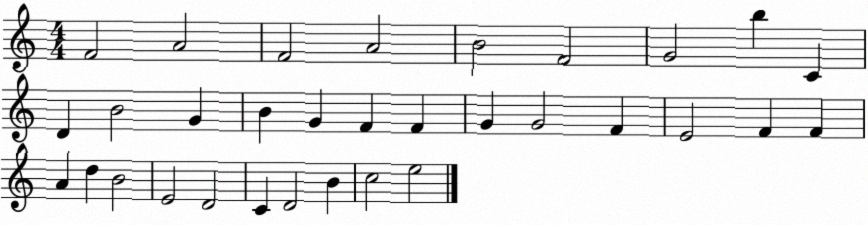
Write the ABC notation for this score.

X:1
T:
M:4/4
L:1/8
K:C
F4 A4 | F4 A4 | B4 F4 | G4 b2 C2 |
D2 B4 G2 | B2 G2 F2 F2 | G2 G4 F2 | E4 F2 F2 |
A2 d2 B4 | E4 D4 | C2 D4 B2 | c4 e4 |]